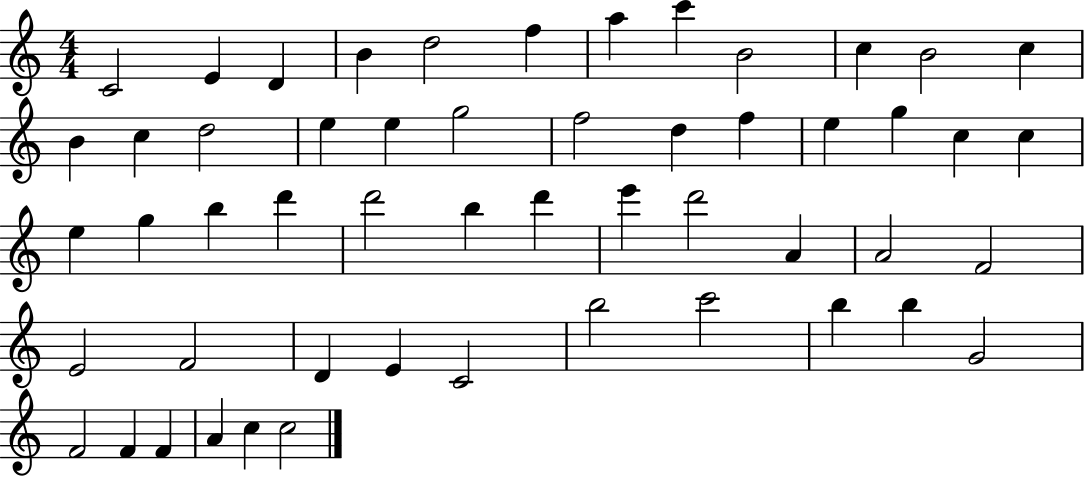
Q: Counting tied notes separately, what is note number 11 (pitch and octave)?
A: B4